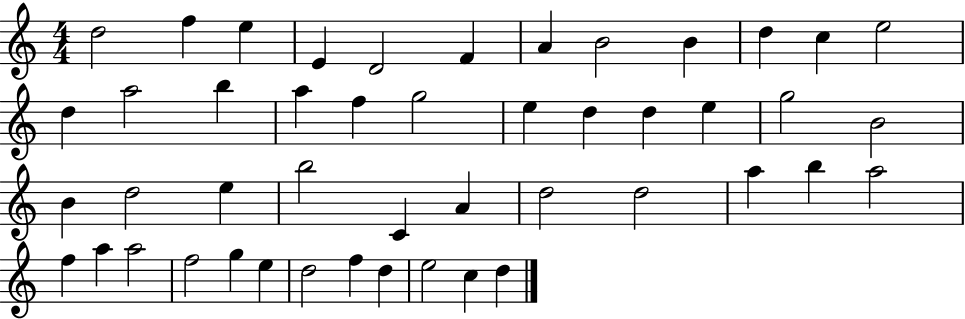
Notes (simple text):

D5/h F5/q E5/q E4/q D4/h F4/q A4/q B4/h B4/q D5/q C5/q E5/h D5/q A5/h B5/q A5/q F5/q G5/h E5/q D5/q D5/q E5/q G5/h B4/h B4/q D5/h E5/q B5/h C4/q A4/q D5/h D5/h A5/q B5/q A5/h F5/q A5/q A5/h F5/h G5/q E5/q D5/h F5/q D5/q E5/h C5/q D5/q